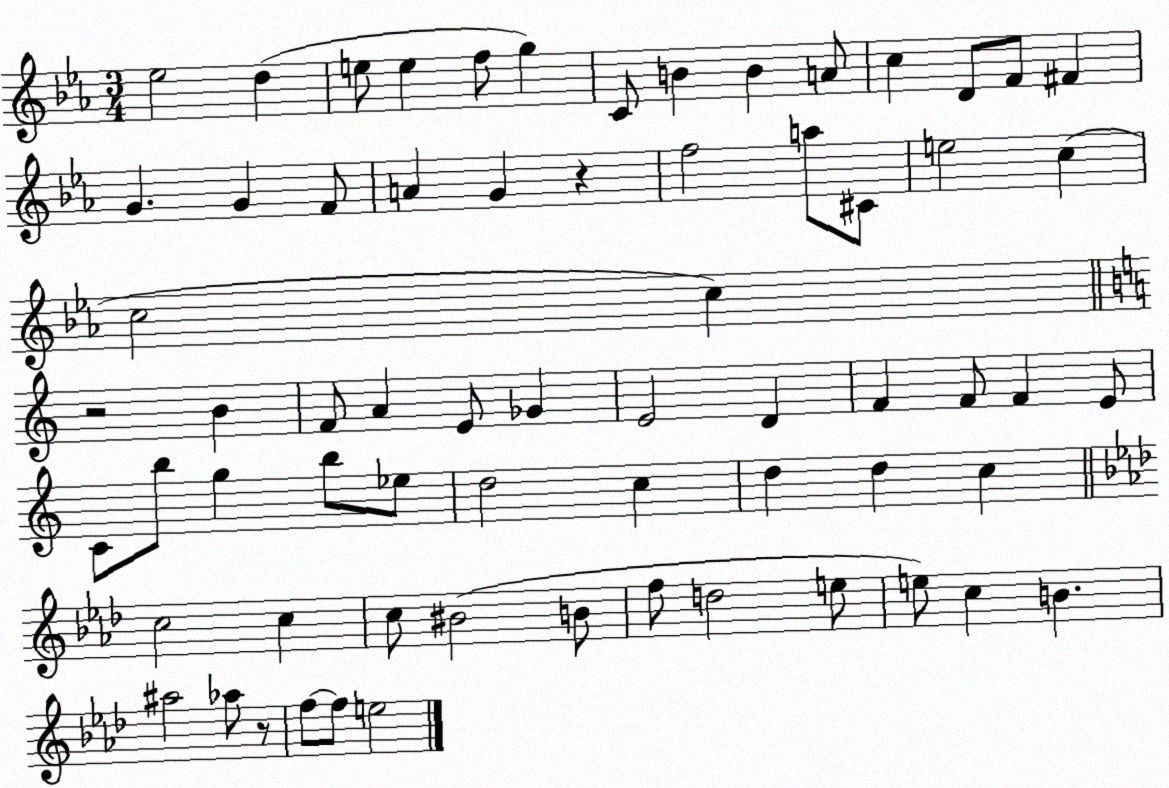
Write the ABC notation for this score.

X:1
T:
M:3/4
L:1/8
K:Eb
e4 (d2 | =e =e2 f g2) | C =B2 =B2 =A | c2 D F ^F2 |
G3 G2 F | =A2 G2 z2 | f4 =a ^C | =e4 (c2 |
c4 c2) ||
K:C
z4 B2 | F A2 E _G2 | E4 D2 | F2 F F2 E |
C b g2 b _e | d4 c2 | d2 d2 c2 ||
K:Ab
c4 c2 | c (^B4 =B | f =d4 =e | =e) c2 =B3 |
^a4 _a z | f- f =e4 |]